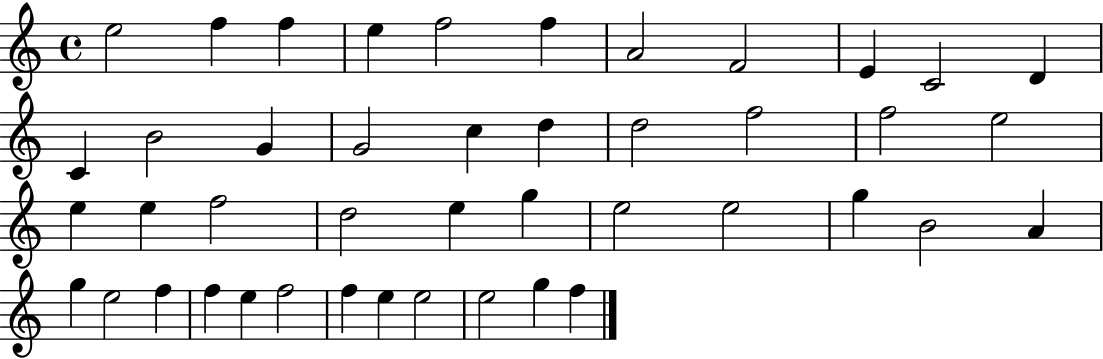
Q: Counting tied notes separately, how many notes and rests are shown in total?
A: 44